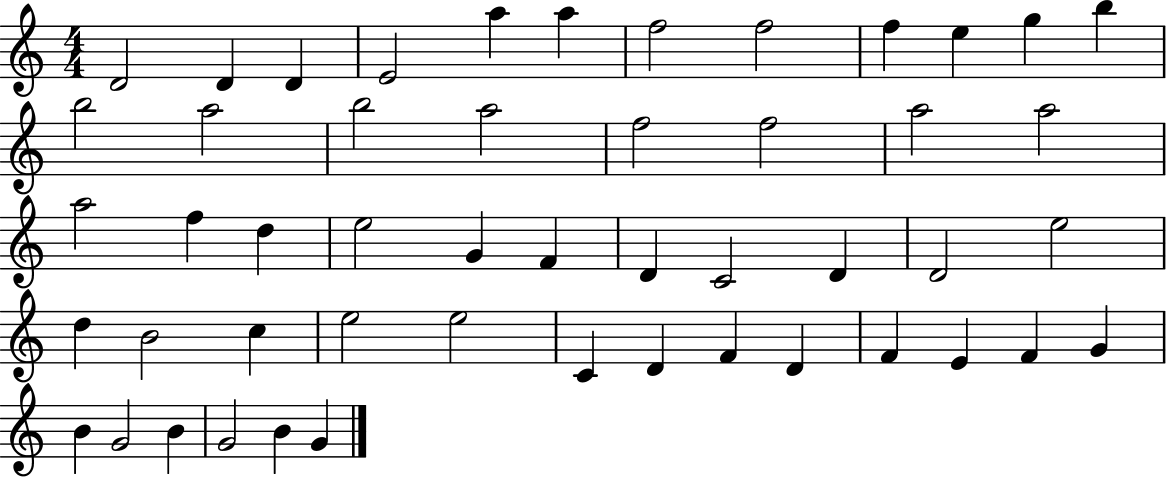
D4/h D4/q D4/q E4/h A5/q A5/q F5/h F5/h F5/q E5/q G5/q B5/q B5/h A5/h B5/h A5/h F5/h F5/h A5/h A5/h A5/h F5/q D5/q E5/h G4/q F4/q D4/q C4/h D4/q D4/h E5/h D5/q B4/h C5/q E5/h E5/h C4/q D4/q F4/q D4/q F4/q E4/q F4/q G4/q B4/q G4/h B4/q G4/h B4/q G4/q